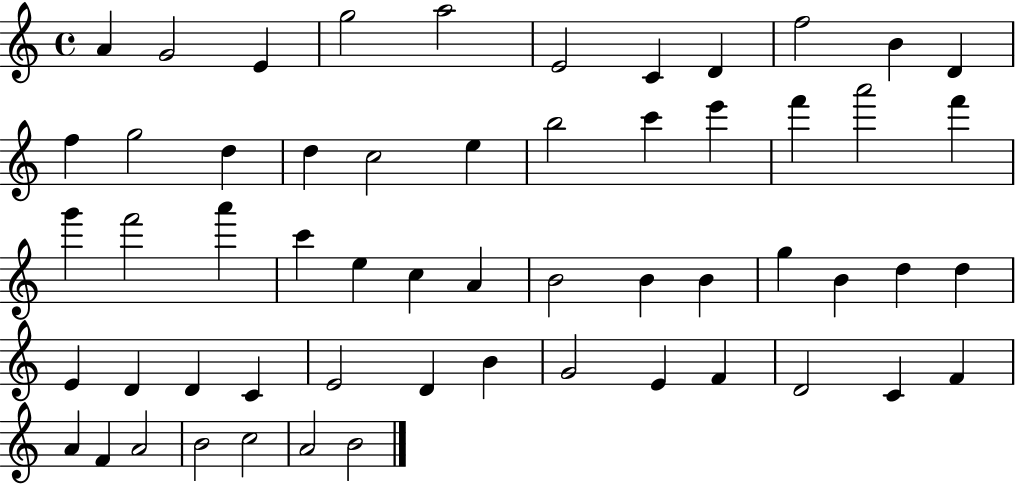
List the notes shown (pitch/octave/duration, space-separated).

A4/q G4/h E4/q G5/h A5/h E4/h C4/q D4/q F5/h B4/q D4/q F5/q G5/h D5/q D5/q C5/h E5/q B5/h C6/q E6/q F6/q A6/h F6/q G6/q F6/h A6/q C6/q E5/q C5/q A4/q B4/h B4/q B4/q G5/q B4/q D5/q D5/q E4/q D4/q D4/q C4/q E4/h D4/q B4/q G4/h E4/q F4/q D4/h C4/q F4/q A4/q F4/q A4/h B4/h C5/h A4/h B4/h